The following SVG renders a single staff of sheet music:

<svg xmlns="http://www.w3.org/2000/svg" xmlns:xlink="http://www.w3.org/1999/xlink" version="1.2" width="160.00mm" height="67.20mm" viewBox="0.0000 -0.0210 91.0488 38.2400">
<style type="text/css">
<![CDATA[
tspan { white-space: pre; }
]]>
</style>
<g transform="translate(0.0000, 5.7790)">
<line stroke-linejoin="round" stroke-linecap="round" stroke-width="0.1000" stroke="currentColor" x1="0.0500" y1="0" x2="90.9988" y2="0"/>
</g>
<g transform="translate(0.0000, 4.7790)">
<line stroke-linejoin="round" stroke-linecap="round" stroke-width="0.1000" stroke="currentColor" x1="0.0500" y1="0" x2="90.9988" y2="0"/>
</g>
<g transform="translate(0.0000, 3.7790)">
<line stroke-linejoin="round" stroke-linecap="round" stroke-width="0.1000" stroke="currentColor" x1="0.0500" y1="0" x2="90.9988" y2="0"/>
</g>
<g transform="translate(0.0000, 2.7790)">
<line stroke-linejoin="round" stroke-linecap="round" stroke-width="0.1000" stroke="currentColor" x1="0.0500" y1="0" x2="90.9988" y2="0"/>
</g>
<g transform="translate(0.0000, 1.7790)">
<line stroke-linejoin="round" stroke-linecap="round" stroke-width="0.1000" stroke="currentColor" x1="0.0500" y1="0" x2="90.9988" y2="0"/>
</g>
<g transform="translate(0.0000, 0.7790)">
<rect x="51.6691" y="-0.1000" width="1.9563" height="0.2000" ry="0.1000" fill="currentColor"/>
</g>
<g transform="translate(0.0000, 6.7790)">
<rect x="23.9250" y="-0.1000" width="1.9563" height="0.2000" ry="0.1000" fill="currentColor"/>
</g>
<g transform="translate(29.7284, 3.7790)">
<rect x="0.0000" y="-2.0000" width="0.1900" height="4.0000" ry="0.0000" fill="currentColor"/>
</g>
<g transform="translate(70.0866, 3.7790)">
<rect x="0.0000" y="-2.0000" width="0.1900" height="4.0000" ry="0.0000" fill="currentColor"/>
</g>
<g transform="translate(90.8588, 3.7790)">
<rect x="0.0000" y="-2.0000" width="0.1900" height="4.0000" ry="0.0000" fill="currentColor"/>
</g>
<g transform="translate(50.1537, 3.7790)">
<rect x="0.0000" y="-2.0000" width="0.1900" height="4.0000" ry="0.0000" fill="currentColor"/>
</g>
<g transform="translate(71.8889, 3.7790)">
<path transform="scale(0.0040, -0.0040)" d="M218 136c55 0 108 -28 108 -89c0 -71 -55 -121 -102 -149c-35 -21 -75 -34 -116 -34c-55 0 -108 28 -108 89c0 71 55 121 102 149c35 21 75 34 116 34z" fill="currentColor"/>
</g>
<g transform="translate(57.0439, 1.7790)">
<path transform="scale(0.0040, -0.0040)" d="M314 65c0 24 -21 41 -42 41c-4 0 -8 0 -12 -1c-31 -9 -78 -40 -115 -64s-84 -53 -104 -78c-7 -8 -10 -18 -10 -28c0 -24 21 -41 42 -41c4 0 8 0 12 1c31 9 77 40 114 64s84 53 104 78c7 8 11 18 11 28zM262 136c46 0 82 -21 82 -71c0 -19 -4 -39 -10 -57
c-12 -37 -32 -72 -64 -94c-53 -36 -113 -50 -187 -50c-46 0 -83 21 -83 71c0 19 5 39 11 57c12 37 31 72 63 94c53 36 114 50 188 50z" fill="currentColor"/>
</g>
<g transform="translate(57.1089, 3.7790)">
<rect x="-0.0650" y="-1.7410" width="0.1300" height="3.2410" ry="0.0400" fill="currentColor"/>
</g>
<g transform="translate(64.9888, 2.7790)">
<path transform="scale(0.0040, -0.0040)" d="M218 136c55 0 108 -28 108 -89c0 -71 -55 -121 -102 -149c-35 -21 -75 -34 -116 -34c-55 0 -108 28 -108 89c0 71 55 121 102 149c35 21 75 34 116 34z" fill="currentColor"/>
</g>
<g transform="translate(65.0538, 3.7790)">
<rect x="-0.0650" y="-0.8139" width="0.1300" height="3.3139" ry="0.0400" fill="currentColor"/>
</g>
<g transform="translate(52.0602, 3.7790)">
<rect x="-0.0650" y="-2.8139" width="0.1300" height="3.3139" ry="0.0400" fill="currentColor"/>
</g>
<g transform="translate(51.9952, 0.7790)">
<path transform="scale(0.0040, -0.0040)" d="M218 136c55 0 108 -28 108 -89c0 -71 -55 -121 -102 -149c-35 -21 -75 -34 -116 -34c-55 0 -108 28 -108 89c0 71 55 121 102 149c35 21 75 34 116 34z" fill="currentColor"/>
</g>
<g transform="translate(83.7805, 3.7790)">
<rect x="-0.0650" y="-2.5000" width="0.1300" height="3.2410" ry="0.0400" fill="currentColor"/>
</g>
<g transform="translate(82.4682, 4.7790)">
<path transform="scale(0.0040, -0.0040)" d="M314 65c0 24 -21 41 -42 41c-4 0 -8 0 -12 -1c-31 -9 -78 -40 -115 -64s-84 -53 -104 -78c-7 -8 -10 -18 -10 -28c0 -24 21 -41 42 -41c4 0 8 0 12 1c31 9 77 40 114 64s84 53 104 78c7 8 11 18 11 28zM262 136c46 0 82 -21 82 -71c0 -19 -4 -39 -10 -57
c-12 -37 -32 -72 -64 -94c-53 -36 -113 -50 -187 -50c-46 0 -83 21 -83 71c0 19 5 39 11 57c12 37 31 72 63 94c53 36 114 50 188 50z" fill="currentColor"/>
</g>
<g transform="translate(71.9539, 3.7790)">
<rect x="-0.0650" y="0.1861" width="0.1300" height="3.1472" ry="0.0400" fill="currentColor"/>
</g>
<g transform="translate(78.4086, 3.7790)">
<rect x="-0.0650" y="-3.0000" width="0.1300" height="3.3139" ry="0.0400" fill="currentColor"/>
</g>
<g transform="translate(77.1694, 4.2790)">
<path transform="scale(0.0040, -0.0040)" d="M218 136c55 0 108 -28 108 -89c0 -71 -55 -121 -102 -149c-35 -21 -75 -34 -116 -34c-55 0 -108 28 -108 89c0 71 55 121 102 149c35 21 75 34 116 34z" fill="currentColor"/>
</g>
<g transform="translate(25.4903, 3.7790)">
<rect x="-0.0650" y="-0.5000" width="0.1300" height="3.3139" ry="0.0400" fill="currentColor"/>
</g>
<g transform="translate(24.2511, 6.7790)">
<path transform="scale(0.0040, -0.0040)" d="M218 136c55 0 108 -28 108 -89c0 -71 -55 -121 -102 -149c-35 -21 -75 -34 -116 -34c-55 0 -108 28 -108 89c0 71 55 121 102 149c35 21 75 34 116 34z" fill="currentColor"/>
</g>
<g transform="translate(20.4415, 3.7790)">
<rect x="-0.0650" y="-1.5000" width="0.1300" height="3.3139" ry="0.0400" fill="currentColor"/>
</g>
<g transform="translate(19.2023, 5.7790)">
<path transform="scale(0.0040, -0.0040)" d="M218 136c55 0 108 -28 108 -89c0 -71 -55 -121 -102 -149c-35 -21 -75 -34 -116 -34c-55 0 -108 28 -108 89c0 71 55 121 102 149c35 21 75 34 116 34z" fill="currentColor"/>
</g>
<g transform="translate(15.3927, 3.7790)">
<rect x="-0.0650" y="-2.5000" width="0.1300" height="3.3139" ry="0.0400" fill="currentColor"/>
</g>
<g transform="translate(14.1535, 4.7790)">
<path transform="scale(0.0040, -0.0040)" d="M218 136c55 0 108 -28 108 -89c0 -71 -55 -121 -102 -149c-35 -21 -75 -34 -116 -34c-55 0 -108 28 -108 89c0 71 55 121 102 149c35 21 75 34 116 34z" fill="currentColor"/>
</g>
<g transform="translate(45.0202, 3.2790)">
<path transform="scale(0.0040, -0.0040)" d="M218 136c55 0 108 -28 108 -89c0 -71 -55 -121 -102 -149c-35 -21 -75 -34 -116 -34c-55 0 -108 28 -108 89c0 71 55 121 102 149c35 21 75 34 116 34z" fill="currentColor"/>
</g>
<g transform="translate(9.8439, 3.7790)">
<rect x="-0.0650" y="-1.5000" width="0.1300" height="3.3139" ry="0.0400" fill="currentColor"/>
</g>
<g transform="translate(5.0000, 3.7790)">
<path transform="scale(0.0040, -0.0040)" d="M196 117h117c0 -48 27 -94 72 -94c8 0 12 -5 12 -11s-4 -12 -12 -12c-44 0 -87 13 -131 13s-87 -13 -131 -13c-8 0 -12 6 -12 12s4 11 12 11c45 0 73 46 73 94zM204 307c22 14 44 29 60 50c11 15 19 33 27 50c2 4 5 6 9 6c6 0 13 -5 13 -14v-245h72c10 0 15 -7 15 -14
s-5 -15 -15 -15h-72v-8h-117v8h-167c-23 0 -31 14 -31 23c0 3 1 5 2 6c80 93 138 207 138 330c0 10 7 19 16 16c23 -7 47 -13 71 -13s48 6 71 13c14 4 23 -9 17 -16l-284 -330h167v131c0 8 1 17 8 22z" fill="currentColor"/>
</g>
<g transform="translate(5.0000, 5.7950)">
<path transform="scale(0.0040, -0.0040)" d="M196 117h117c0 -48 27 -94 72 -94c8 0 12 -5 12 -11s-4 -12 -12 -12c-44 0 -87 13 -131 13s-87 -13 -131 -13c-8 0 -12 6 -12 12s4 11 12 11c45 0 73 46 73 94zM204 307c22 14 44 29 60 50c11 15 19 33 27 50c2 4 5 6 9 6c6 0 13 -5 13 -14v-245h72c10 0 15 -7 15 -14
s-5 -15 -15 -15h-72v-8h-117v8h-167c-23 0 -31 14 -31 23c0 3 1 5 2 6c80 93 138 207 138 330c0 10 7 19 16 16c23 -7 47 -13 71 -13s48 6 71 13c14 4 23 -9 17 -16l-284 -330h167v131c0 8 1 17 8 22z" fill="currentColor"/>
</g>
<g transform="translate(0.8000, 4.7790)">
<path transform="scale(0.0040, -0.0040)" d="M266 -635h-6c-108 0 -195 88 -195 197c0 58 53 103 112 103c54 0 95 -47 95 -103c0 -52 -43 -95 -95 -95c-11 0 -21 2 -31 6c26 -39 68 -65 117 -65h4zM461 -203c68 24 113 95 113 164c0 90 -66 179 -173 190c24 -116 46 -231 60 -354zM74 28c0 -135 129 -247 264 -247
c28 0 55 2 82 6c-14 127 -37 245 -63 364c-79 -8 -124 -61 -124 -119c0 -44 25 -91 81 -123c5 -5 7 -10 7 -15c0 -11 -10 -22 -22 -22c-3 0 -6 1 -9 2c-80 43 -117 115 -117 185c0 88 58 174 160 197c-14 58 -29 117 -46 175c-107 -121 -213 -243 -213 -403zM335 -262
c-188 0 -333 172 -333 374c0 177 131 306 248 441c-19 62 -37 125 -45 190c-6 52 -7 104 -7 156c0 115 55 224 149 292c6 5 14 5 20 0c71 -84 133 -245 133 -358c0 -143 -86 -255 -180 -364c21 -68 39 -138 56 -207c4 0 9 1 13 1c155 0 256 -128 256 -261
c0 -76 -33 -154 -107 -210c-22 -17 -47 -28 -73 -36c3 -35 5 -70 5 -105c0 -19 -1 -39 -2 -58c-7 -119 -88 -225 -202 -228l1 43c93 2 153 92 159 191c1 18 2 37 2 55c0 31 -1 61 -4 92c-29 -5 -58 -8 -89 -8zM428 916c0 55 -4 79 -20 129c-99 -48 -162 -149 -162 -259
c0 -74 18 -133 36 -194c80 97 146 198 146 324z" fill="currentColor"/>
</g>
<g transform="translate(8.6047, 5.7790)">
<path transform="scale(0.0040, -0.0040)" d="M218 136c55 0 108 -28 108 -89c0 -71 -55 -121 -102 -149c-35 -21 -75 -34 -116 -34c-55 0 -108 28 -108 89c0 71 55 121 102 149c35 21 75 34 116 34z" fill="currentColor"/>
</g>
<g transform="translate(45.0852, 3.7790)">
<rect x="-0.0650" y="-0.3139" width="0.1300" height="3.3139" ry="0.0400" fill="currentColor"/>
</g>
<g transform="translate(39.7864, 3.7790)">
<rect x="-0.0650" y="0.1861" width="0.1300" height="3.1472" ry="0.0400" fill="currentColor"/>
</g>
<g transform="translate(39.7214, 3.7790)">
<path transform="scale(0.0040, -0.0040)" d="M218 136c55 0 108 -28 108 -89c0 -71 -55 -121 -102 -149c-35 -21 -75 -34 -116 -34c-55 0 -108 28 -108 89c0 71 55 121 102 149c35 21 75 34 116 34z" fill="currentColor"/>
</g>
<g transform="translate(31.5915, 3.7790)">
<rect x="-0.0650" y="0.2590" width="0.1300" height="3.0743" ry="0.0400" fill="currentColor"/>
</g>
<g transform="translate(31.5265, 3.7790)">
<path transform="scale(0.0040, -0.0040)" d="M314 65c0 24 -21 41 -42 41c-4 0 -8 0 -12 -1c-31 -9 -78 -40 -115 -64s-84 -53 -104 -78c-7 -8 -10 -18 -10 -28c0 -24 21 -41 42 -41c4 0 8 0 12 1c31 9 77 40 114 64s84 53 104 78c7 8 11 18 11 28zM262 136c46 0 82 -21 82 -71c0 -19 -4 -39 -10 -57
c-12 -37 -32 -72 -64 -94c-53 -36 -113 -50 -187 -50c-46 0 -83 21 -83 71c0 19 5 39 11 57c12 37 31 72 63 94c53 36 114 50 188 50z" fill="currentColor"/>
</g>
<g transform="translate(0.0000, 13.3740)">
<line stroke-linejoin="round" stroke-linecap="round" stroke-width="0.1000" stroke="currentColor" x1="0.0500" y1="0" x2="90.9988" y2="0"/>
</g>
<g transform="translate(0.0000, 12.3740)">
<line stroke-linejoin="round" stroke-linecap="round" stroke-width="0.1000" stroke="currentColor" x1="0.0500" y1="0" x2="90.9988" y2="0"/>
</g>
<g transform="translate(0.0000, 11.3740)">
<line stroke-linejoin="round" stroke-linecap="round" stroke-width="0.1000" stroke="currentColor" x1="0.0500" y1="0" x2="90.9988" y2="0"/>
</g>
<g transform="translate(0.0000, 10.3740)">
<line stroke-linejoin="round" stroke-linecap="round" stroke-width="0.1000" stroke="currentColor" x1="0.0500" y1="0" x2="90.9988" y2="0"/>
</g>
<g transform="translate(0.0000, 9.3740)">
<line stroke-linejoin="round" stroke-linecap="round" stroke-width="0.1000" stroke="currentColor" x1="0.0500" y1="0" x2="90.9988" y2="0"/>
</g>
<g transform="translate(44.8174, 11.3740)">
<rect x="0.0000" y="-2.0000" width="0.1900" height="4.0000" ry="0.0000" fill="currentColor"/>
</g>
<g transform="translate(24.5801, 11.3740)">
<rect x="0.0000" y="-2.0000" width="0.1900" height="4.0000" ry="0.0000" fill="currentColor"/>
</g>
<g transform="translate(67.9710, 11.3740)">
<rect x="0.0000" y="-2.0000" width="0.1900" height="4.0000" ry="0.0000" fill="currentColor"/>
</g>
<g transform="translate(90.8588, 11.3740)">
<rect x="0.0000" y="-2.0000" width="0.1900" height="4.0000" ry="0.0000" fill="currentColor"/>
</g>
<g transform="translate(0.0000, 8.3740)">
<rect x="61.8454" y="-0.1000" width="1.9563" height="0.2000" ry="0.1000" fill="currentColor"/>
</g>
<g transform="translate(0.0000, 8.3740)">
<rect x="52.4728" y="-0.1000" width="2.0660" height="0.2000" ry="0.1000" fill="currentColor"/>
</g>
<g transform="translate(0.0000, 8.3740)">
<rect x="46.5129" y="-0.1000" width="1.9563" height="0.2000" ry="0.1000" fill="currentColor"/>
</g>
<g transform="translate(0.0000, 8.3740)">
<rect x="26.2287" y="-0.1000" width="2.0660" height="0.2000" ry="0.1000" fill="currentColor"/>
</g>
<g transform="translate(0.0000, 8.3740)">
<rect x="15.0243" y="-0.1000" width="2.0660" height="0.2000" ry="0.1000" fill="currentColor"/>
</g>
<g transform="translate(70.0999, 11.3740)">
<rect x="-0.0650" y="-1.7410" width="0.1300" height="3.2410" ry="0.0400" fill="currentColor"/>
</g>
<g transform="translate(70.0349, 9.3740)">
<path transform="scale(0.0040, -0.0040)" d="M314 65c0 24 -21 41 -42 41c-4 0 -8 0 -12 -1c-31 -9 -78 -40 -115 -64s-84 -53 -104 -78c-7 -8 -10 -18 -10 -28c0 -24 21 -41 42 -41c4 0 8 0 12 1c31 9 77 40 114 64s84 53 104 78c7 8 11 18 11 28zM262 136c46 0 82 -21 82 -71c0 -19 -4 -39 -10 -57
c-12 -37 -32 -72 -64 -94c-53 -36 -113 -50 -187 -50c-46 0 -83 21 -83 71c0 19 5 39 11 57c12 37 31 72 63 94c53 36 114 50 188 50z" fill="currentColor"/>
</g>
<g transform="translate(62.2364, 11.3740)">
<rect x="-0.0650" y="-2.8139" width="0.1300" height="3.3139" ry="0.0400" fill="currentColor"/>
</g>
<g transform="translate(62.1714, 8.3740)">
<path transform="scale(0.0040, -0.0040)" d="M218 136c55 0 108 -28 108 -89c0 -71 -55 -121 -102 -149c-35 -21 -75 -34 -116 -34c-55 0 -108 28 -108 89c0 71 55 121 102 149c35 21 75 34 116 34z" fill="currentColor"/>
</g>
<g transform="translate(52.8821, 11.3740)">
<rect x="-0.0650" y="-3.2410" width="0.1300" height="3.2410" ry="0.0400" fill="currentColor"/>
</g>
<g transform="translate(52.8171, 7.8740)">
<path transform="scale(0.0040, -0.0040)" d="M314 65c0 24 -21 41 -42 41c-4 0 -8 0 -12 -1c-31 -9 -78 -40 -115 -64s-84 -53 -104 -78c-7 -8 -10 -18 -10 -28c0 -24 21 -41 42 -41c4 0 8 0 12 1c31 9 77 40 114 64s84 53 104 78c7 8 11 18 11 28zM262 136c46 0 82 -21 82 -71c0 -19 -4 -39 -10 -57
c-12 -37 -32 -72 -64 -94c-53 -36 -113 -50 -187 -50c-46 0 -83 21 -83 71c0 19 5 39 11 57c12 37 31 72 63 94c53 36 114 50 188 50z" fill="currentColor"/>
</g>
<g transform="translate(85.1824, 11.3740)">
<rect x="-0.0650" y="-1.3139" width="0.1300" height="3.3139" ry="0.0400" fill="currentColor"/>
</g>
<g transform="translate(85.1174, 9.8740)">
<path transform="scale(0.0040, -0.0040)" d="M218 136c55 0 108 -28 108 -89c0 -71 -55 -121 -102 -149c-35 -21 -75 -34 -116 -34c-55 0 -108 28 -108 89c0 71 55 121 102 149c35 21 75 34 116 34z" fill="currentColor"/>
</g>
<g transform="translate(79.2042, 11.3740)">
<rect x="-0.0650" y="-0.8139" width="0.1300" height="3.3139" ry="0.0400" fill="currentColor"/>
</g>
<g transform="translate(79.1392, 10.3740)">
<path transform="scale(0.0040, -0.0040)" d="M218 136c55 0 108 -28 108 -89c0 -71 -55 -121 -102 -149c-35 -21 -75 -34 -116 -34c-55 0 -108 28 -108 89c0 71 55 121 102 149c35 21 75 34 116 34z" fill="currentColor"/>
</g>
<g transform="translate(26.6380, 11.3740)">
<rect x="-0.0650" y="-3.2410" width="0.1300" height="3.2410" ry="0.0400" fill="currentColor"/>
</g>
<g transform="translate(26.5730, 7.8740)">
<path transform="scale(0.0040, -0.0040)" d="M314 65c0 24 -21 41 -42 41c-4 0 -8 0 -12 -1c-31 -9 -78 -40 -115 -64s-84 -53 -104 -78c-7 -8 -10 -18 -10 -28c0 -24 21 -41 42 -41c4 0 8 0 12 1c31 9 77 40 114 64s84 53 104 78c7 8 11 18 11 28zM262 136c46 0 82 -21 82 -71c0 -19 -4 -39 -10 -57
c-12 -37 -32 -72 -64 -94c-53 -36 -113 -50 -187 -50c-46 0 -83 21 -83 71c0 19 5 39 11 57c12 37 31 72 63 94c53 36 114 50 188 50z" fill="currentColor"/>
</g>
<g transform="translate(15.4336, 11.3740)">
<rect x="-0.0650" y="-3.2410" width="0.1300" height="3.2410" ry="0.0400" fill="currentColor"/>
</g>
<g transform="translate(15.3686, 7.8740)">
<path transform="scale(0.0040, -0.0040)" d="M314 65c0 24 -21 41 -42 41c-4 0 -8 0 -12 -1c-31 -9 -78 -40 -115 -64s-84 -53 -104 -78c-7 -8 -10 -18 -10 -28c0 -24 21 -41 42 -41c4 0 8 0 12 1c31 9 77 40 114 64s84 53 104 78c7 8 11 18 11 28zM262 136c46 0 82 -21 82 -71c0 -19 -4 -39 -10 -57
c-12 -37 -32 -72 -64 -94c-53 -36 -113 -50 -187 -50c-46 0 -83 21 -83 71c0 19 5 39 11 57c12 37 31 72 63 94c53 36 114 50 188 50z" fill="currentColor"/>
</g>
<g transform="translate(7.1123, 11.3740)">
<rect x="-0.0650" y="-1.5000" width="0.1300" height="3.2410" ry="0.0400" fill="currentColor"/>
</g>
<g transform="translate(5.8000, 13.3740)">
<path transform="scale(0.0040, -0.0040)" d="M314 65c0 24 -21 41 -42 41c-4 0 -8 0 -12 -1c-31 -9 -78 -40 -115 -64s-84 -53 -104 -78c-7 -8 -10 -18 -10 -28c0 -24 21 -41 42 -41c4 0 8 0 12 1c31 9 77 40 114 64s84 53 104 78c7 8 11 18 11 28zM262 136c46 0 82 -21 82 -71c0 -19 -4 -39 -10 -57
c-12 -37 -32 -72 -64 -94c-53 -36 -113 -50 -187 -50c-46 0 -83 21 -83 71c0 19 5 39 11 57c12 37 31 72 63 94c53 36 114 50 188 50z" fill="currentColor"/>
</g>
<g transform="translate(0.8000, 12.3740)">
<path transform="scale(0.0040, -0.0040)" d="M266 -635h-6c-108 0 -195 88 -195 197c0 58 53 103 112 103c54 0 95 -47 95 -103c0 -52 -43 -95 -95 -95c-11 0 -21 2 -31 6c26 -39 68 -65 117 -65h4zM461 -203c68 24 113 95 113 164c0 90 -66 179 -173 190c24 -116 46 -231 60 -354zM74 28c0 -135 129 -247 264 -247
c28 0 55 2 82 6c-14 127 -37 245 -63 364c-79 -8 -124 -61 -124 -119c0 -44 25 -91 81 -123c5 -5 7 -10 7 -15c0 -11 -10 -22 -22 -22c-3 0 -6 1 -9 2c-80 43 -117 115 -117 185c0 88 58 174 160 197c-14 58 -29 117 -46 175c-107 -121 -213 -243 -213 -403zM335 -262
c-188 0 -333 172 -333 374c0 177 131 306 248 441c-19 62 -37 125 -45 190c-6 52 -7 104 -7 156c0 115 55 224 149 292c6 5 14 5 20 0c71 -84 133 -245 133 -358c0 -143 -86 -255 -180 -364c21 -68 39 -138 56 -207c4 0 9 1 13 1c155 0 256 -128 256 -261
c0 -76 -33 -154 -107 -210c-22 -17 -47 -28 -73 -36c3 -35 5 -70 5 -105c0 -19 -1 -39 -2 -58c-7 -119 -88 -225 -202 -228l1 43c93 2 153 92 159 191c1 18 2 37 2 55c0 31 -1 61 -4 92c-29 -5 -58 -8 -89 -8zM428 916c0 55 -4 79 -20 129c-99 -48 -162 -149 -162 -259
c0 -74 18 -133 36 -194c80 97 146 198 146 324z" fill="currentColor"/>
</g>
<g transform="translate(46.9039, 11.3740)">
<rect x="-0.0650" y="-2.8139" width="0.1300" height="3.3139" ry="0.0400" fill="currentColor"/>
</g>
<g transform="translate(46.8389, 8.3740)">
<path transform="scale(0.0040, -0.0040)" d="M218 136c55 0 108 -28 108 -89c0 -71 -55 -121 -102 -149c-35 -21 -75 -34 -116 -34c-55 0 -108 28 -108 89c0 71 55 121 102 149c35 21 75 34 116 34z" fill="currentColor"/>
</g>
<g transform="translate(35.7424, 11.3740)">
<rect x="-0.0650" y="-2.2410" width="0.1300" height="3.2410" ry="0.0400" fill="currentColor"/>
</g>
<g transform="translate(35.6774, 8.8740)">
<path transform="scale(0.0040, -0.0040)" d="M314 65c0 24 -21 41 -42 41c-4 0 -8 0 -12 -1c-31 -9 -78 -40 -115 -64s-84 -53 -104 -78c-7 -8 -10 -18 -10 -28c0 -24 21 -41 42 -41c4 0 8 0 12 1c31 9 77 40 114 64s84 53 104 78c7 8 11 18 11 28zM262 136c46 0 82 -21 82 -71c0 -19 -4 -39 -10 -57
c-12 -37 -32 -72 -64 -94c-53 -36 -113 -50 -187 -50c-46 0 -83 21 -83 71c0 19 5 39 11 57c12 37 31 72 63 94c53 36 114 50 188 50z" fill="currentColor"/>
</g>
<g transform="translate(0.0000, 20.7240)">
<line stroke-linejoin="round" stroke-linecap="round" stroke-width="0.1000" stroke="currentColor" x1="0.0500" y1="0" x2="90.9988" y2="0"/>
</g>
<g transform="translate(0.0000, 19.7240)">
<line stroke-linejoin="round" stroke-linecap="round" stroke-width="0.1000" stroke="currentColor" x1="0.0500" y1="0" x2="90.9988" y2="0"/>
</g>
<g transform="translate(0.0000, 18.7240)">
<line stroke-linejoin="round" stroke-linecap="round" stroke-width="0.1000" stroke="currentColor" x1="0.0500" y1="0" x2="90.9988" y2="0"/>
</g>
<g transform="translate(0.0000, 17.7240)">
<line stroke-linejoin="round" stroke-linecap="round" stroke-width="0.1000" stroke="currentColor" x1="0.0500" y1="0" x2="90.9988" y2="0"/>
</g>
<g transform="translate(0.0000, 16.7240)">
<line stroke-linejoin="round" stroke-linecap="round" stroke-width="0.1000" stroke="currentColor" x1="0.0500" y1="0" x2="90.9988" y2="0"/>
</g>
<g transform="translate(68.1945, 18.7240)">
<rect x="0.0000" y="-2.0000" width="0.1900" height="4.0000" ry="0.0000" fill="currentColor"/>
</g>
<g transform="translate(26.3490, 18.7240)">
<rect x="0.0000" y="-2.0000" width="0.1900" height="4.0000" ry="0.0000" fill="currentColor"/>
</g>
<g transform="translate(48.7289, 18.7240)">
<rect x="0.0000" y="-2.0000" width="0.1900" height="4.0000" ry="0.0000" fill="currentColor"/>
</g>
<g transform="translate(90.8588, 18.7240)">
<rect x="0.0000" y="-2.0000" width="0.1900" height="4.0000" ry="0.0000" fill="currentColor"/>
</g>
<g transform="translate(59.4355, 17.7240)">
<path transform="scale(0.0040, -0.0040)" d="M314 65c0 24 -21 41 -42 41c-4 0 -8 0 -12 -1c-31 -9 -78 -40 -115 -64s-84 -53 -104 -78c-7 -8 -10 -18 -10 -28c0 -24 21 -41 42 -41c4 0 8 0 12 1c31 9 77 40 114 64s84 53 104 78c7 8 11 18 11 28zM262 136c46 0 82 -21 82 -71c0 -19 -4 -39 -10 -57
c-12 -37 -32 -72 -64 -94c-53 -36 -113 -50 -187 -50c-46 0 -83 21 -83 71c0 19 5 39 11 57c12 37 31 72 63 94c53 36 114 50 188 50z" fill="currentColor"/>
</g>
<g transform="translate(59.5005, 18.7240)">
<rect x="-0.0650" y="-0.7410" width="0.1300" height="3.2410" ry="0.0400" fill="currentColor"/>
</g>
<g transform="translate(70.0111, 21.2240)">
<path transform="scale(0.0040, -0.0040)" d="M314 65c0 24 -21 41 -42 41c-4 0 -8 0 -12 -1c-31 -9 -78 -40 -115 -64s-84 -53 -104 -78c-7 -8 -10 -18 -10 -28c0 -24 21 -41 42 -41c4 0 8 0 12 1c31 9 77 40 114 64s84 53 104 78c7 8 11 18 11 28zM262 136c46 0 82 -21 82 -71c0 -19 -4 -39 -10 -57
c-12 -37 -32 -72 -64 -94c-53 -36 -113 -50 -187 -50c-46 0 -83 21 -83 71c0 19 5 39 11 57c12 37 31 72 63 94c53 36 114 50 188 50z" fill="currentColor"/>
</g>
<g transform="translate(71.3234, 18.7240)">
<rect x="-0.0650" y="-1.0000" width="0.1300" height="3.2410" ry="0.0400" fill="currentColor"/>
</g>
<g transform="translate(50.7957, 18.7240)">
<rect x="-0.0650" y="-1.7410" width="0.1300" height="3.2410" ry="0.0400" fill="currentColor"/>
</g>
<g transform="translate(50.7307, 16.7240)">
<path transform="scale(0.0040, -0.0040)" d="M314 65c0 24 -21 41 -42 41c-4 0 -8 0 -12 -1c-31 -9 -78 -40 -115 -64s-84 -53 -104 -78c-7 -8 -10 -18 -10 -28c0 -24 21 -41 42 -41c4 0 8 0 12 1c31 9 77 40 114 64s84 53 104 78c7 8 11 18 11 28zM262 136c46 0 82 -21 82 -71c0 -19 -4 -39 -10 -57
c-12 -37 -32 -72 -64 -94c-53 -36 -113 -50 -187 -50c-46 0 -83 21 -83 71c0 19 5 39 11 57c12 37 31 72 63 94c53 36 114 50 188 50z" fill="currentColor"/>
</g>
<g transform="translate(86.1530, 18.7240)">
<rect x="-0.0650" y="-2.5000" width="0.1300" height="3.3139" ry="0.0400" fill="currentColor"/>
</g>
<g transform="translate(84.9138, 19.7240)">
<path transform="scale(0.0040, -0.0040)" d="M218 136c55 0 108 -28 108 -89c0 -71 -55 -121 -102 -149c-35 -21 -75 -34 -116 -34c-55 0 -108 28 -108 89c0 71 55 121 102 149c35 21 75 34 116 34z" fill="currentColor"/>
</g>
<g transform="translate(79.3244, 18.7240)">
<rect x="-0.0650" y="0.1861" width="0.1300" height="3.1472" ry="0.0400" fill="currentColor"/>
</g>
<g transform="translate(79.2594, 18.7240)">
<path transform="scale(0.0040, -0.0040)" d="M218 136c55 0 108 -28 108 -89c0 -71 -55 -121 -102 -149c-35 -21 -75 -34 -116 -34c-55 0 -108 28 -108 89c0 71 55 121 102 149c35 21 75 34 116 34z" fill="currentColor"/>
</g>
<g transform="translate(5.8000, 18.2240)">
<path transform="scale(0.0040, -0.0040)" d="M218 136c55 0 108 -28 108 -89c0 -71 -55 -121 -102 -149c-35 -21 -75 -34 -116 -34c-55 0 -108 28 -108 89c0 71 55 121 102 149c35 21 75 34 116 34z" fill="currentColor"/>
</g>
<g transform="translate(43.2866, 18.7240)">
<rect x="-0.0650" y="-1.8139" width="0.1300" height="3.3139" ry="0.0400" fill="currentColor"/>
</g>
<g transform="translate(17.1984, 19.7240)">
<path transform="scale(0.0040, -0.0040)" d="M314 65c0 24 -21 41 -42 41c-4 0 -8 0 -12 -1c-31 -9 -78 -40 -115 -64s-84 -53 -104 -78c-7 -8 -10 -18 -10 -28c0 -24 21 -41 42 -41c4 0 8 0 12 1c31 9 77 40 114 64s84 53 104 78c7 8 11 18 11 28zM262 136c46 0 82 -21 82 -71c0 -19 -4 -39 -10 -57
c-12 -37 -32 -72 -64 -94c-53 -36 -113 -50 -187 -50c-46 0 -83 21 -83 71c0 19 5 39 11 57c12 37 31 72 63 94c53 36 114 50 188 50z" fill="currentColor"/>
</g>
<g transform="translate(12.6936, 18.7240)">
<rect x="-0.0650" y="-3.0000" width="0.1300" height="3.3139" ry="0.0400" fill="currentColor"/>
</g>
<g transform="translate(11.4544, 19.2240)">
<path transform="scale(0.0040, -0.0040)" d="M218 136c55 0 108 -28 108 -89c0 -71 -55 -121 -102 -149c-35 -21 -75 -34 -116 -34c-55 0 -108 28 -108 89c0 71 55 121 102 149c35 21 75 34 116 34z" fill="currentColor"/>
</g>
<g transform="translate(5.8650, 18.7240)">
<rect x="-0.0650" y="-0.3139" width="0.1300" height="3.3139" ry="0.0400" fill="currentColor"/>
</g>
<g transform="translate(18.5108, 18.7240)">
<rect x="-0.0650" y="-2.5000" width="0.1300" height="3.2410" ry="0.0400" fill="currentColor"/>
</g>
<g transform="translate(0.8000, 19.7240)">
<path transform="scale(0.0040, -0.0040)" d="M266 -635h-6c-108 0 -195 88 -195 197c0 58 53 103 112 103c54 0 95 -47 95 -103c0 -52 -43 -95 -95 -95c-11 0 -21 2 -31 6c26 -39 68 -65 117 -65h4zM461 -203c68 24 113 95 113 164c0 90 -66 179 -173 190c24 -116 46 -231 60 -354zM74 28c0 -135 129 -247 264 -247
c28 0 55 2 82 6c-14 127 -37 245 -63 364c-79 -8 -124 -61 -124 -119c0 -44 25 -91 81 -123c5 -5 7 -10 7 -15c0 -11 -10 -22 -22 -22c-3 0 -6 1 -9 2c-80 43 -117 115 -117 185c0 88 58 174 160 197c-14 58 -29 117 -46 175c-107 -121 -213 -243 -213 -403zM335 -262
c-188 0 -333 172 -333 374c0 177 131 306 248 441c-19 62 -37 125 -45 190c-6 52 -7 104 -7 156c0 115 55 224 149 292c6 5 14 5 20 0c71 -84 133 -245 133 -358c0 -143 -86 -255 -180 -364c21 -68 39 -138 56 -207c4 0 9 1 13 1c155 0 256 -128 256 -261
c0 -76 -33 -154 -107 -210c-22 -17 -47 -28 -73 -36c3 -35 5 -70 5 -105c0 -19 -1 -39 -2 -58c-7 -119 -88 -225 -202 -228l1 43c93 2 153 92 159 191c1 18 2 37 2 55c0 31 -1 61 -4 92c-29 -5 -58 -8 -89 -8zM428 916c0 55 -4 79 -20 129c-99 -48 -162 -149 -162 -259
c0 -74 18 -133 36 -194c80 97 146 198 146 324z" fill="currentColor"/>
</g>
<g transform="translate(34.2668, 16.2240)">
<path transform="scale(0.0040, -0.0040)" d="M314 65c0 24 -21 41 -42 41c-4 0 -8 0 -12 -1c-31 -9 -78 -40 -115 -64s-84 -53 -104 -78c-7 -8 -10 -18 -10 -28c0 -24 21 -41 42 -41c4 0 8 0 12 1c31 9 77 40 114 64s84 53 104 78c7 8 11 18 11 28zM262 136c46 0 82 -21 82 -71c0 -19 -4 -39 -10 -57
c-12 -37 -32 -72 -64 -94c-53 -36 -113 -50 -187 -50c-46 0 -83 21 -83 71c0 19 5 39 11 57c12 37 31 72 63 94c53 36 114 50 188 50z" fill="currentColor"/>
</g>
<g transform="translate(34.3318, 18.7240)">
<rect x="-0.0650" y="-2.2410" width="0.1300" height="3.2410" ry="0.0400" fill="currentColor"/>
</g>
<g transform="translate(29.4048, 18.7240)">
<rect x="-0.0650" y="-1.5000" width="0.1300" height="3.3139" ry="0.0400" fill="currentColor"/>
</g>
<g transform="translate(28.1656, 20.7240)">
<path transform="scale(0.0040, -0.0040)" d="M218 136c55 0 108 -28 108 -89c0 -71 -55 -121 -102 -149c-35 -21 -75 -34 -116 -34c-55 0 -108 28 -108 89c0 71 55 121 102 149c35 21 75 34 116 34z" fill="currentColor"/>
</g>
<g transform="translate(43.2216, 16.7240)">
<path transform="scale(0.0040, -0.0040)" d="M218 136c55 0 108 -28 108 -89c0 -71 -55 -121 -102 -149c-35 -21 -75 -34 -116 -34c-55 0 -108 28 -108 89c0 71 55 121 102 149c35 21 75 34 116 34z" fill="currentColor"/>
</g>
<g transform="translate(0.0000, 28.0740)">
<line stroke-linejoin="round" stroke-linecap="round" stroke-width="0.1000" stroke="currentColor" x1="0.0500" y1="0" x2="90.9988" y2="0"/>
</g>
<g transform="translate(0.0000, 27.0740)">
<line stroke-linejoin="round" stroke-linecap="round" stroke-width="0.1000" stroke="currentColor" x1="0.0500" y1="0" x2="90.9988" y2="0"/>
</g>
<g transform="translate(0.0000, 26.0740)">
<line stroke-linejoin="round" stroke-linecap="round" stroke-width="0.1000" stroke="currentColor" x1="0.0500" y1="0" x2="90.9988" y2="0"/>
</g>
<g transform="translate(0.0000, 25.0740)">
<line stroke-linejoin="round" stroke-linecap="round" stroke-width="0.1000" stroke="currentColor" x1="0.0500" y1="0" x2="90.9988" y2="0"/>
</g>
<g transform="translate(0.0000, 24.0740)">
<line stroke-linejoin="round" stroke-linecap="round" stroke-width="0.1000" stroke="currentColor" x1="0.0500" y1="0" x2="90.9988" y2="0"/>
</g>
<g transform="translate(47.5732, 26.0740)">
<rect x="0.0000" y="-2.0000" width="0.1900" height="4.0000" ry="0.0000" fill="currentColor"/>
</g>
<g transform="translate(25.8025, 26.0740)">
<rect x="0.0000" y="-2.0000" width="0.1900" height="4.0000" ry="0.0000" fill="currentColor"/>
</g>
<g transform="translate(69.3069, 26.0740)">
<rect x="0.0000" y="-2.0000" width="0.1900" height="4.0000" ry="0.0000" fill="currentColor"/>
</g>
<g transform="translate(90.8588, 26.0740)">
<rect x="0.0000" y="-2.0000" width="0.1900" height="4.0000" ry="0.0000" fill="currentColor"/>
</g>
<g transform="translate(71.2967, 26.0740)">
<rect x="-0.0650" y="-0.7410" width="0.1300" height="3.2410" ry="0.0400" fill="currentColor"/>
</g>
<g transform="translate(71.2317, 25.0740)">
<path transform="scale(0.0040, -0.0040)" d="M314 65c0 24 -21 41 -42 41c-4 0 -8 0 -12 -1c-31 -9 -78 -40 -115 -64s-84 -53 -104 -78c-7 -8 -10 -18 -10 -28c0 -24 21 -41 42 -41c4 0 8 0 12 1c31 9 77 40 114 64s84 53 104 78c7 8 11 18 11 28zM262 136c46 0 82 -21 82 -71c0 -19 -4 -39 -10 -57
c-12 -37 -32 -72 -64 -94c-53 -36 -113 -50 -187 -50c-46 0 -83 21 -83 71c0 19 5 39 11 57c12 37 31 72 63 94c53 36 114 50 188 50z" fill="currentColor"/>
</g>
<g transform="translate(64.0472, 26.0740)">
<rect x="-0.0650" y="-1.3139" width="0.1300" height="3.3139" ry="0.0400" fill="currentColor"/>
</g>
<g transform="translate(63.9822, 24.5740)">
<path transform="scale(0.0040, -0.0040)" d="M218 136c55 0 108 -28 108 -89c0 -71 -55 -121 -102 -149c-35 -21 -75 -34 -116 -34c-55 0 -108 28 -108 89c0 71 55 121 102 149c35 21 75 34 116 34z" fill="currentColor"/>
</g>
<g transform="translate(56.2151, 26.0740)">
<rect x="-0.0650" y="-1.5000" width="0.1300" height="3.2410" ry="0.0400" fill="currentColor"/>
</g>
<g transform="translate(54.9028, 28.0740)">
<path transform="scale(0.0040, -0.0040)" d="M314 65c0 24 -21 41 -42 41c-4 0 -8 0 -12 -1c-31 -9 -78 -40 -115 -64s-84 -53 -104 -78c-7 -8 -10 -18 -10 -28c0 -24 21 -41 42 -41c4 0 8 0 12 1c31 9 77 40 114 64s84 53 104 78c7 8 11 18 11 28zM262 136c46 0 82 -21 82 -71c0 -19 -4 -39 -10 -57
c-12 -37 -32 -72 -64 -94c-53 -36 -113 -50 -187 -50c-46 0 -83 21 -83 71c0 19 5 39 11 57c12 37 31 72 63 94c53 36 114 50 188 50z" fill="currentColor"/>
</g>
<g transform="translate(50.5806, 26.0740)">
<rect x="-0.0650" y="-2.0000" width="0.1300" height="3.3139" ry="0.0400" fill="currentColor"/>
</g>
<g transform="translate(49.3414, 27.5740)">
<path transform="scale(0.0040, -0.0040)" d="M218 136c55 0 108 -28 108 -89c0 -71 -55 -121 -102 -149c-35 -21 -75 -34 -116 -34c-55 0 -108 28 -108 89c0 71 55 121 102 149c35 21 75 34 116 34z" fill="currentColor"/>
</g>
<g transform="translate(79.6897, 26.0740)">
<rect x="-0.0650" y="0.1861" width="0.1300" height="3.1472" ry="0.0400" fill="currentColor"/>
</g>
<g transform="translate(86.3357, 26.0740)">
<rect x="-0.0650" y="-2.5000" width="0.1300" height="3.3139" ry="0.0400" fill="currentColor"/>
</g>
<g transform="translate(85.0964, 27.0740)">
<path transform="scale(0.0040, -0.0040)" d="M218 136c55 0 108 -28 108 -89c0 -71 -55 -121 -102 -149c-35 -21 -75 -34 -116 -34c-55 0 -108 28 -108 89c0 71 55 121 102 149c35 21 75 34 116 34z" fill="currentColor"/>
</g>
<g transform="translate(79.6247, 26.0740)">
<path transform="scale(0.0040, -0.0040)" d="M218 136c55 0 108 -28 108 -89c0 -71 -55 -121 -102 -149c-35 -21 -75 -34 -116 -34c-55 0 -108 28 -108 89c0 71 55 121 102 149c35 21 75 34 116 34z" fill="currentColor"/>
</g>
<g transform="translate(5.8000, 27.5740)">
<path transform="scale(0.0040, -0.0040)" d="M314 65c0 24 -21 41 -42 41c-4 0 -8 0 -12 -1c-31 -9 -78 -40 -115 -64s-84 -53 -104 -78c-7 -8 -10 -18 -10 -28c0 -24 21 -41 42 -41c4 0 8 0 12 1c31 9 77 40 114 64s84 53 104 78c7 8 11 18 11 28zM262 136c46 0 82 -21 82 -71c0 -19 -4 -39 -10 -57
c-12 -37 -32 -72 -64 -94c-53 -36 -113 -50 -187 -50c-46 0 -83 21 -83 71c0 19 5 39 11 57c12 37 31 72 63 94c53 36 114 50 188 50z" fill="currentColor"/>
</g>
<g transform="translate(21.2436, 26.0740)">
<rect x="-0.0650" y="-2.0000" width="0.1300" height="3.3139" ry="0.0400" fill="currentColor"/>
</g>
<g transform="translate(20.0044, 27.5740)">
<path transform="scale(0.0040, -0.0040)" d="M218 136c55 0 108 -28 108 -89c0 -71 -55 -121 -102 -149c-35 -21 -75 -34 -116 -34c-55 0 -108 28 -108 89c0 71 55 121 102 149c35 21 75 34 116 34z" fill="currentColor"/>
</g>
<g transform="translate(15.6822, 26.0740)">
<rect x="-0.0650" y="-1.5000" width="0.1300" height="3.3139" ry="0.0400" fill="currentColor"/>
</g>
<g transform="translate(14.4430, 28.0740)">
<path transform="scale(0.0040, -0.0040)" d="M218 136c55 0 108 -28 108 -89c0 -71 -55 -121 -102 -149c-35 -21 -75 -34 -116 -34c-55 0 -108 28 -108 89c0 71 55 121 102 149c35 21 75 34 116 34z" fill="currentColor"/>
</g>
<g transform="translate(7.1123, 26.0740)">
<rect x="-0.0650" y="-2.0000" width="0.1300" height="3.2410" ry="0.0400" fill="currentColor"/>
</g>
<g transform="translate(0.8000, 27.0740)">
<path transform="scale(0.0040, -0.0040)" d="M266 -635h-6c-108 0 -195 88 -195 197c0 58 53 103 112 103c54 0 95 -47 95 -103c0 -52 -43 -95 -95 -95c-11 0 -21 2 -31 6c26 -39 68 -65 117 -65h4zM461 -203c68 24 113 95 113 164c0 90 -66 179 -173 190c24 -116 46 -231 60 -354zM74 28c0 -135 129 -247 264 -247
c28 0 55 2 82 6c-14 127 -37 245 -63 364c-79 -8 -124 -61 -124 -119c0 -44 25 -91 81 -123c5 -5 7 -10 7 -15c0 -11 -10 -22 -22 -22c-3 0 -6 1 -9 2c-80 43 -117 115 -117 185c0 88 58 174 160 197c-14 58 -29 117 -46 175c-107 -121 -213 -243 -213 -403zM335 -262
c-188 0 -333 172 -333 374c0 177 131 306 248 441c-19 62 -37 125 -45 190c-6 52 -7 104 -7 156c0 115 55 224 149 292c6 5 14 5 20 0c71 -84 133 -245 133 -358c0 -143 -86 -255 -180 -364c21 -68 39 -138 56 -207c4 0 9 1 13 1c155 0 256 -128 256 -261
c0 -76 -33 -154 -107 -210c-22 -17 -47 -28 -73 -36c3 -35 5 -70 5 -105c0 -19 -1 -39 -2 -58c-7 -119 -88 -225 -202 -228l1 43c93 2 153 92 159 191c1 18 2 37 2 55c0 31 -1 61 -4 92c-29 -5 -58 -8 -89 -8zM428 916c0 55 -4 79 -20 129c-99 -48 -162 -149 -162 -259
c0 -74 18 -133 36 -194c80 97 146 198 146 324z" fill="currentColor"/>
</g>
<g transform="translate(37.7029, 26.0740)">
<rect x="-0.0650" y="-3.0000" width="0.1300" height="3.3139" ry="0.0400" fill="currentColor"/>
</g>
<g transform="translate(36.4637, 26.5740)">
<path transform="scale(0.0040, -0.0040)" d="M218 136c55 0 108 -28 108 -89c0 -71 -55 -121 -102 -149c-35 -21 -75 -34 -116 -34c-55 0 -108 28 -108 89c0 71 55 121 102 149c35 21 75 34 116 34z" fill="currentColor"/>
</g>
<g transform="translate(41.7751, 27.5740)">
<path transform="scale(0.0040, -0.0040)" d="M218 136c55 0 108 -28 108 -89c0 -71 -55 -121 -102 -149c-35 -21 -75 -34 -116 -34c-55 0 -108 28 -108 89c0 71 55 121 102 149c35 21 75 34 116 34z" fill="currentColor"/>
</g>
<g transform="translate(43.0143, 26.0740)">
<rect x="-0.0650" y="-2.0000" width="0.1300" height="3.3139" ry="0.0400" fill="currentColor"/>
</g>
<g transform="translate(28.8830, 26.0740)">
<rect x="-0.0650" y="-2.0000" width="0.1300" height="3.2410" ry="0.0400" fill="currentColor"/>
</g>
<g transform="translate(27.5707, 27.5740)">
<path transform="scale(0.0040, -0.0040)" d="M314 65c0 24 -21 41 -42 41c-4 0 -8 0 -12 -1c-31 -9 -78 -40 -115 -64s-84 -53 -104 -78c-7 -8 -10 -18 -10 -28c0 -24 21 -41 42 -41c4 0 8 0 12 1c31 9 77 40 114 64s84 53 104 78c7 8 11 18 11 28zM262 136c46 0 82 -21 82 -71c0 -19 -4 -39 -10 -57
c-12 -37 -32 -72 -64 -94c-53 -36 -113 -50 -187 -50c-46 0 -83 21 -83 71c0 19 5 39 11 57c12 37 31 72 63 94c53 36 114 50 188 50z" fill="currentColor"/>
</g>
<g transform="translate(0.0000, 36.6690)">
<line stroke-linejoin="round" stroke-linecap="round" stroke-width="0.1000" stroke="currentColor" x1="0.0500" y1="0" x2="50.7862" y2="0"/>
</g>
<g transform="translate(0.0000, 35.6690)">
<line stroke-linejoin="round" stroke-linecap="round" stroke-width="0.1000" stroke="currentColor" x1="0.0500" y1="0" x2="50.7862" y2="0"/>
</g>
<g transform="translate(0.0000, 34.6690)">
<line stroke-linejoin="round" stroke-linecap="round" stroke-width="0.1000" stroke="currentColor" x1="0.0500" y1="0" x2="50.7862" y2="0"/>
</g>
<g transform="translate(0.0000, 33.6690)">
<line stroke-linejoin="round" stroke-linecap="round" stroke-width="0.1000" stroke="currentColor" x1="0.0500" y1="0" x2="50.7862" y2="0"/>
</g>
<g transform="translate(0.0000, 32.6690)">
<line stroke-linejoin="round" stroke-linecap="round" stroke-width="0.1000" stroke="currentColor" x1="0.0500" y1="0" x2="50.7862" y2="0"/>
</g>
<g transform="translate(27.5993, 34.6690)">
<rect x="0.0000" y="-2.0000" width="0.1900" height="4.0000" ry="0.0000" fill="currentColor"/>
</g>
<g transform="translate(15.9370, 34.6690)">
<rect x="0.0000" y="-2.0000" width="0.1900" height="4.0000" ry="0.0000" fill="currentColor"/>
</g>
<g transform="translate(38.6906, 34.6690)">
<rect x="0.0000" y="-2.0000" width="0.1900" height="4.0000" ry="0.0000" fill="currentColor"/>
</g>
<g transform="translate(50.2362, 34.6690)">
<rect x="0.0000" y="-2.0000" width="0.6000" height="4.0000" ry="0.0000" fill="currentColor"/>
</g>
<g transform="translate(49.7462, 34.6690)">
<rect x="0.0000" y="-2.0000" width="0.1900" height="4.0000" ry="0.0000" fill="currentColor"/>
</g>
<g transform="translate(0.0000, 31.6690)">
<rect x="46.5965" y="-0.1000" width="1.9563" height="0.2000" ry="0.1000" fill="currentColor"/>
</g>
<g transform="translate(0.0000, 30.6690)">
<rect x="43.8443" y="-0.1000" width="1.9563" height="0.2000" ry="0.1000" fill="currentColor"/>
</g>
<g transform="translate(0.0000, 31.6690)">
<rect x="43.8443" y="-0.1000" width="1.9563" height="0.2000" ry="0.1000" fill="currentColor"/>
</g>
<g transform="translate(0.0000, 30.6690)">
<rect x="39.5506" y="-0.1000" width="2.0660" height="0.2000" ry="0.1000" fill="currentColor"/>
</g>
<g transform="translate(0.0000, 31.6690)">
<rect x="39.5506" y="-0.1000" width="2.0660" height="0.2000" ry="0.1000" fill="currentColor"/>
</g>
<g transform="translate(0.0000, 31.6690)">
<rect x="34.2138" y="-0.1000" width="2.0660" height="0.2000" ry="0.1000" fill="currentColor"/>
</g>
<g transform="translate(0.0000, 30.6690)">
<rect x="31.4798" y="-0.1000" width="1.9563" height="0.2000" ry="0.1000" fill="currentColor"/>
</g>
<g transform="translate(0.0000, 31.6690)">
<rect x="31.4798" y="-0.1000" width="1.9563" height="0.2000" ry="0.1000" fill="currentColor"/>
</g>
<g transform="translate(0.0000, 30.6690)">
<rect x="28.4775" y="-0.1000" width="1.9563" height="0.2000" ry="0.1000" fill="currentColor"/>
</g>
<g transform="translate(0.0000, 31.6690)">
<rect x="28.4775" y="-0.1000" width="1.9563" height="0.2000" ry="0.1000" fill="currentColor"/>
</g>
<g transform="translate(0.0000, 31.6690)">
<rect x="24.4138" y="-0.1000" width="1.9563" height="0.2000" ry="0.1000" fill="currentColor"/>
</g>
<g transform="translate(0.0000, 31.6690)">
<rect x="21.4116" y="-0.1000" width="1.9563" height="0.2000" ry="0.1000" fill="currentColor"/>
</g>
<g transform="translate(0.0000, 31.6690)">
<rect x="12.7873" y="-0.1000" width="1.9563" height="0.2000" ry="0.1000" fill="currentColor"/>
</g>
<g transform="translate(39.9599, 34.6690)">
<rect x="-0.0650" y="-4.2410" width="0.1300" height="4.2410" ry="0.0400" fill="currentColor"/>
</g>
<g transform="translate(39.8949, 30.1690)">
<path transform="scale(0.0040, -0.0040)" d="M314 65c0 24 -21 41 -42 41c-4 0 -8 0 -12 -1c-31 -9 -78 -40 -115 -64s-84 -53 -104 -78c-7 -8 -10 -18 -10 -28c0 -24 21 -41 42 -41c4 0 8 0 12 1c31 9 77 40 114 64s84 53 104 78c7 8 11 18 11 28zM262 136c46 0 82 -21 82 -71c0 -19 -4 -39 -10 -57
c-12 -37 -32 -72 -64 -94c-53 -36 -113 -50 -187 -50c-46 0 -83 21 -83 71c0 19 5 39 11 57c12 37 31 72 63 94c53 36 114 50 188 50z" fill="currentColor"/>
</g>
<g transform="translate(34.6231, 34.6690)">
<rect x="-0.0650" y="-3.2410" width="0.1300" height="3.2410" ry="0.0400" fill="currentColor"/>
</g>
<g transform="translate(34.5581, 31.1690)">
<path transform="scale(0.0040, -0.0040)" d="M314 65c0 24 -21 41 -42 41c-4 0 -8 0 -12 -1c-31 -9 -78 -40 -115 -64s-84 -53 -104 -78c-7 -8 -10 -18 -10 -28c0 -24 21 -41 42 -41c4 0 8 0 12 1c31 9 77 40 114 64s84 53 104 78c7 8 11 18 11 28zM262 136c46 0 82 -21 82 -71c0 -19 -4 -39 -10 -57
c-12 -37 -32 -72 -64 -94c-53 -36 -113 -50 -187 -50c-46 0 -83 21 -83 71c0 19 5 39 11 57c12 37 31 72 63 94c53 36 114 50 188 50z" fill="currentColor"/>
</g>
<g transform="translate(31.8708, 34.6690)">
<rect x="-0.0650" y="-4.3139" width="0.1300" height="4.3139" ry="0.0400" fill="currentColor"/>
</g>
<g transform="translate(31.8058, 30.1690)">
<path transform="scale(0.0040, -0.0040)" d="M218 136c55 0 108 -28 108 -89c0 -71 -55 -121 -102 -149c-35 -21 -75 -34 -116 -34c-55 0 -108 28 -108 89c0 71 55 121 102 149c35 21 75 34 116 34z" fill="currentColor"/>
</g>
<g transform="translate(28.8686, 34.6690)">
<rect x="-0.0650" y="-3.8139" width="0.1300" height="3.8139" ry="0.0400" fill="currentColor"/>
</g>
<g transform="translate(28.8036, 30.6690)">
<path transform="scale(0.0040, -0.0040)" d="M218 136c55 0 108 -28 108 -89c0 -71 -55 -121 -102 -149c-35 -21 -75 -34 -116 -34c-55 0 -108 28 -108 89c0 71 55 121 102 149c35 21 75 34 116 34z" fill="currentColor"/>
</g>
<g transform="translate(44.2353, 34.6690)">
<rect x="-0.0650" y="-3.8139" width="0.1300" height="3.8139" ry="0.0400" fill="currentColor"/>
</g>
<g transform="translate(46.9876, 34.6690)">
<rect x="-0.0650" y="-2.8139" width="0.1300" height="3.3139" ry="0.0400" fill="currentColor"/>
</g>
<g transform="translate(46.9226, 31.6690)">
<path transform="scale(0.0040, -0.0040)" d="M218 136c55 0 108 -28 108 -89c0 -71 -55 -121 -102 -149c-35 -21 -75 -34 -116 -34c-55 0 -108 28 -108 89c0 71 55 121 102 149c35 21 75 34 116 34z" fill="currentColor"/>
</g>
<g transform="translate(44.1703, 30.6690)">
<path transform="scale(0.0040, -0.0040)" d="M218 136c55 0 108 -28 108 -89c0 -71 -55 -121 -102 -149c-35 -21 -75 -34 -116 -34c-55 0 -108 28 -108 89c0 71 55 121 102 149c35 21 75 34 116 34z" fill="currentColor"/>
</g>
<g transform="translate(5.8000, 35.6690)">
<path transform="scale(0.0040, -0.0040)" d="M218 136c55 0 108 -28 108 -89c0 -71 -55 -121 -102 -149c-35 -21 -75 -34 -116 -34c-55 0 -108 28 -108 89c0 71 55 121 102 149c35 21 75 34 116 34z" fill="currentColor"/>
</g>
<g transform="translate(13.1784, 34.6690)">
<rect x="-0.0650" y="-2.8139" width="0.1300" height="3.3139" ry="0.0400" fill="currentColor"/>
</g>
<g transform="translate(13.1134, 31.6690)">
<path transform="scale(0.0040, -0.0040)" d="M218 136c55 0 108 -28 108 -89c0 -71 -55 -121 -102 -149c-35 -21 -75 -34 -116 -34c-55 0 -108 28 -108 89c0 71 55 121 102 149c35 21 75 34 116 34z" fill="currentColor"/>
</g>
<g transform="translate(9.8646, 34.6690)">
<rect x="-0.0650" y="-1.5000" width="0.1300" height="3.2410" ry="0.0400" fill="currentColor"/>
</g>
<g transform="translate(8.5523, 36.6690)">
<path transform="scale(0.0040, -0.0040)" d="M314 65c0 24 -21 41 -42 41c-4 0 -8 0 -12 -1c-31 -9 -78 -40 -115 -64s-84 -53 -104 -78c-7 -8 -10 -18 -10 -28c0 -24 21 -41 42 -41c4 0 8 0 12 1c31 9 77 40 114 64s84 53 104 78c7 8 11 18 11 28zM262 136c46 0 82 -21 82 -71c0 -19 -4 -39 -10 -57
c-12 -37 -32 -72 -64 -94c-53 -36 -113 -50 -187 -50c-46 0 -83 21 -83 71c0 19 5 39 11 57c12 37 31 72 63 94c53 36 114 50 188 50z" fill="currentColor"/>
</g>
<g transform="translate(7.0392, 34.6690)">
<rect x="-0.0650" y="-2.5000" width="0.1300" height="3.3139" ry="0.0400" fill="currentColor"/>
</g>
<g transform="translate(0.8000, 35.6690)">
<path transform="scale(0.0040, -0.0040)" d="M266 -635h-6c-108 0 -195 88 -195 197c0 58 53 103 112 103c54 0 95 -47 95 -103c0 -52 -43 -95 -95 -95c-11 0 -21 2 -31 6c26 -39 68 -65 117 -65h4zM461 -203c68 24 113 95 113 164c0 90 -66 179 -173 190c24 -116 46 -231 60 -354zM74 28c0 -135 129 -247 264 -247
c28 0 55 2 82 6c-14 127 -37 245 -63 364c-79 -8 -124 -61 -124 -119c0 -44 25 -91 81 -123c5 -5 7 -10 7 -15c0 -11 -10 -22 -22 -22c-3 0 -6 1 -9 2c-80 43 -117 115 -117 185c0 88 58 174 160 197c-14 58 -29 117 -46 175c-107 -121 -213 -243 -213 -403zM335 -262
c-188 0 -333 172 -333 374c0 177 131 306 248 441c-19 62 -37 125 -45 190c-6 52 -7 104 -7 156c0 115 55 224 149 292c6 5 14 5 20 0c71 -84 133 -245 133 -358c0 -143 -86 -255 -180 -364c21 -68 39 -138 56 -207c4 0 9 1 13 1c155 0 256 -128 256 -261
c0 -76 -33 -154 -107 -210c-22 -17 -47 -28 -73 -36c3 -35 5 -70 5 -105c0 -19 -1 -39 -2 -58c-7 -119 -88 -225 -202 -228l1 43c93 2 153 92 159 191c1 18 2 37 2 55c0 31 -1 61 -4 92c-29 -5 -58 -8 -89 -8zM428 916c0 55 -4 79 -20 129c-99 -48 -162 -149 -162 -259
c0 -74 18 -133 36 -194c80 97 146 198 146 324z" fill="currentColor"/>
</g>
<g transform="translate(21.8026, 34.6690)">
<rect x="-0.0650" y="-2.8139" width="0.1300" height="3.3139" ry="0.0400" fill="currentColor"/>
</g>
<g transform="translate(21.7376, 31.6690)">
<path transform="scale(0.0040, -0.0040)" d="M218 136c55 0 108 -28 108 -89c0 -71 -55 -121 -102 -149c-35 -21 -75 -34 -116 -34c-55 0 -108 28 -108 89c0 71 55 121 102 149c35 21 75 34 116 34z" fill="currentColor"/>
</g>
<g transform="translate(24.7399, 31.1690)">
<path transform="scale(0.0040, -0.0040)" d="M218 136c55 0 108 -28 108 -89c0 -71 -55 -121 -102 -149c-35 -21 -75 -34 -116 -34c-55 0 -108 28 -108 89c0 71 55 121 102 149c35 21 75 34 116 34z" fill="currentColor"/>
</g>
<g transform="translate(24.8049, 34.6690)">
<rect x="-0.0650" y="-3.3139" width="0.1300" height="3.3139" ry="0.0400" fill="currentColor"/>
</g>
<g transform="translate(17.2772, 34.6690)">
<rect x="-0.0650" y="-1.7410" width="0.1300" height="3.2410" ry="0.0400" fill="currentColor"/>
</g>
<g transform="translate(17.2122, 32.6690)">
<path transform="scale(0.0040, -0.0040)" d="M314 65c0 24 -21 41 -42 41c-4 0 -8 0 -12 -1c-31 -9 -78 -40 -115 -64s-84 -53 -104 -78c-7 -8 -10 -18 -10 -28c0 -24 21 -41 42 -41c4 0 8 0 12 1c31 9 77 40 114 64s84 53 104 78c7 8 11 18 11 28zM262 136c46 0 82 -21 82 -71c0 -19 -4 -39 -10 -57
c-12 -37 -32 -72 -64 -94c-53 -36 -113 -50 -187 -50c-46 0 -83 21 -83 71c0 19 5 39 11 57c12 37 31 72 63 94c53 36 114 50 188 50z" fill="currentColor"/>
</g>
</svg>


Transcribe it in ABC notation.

X:1
T:
M:4/4
L:1/8
K:C
E2 G2 E2 C2 | B4 B2 c2 | a2 f4 d2 | B2 A2 G4 |
E4 b4 | b4 g4 | a2 b4 a2 | f4 d2 e2 |
c2 A2 G4 | E2 g4 f2 | f4 d4 | D4 B2 G2 |
F4 E2 F2 | F4 A2 F2 | F2 E4 e2 | d4 B2 G2 |
G2 E4 a2 | f4 a2 b2 | c'2 d'2 b4 | d'4 c'2 a2 |]